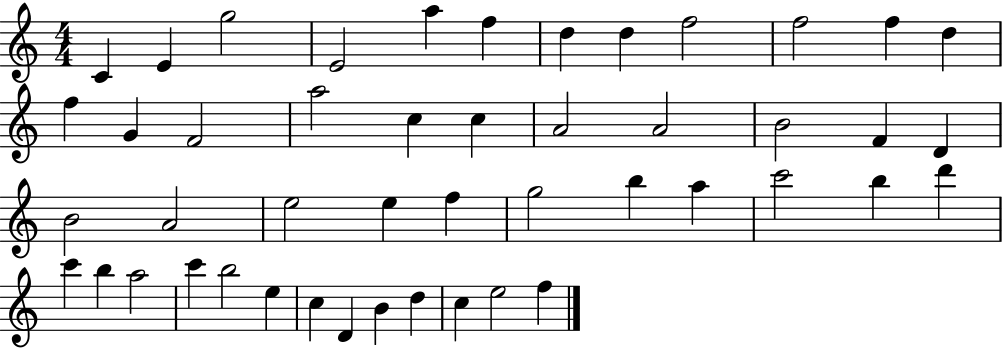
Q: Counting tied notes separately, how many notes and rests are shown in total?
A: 47